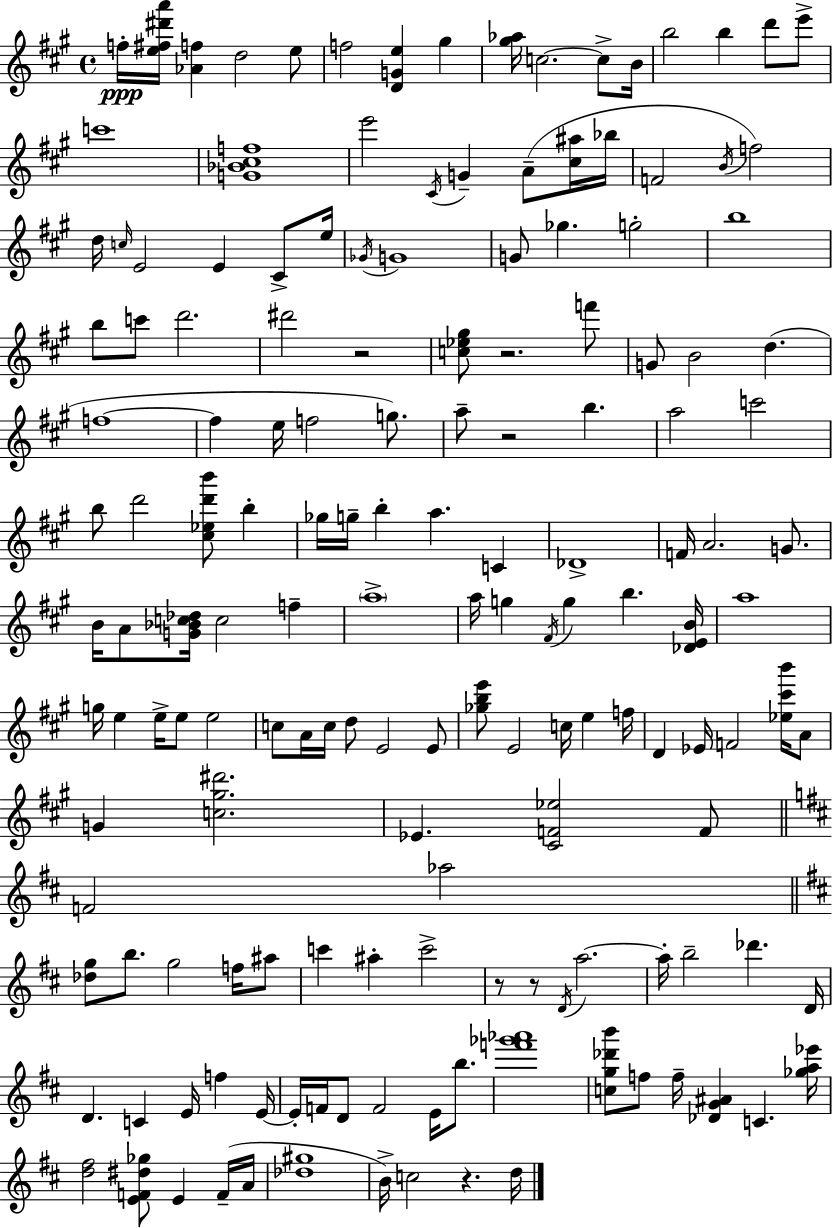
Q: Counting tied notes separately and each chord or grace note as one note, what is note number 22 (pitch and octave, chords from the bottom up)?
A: A4